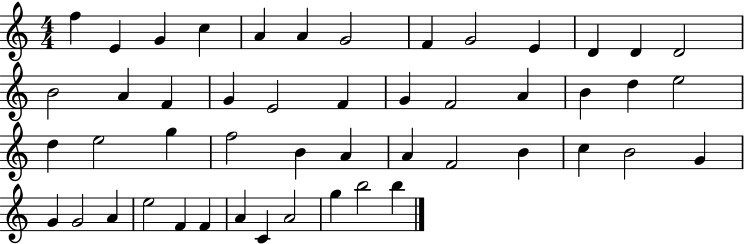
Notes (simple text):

F5/q E4/q G4/q C5/q A4/q A4/q G4/h F4/q G4/h E4/q D4/q D4/q D4/h B4/h A4/q F4/q G4/q E4/h F4/q G4/q F4/h A4/q B4/q D5/q E5/h D5/q E5/h G5/q F5/h B4/q A4/q A4/q F4/h B4/q C5/q B4/h G4/q G4/q G4/h A4/q E5/h F4/q F4/q A4/q C4/q A4/h G5/q B5/h B5/q